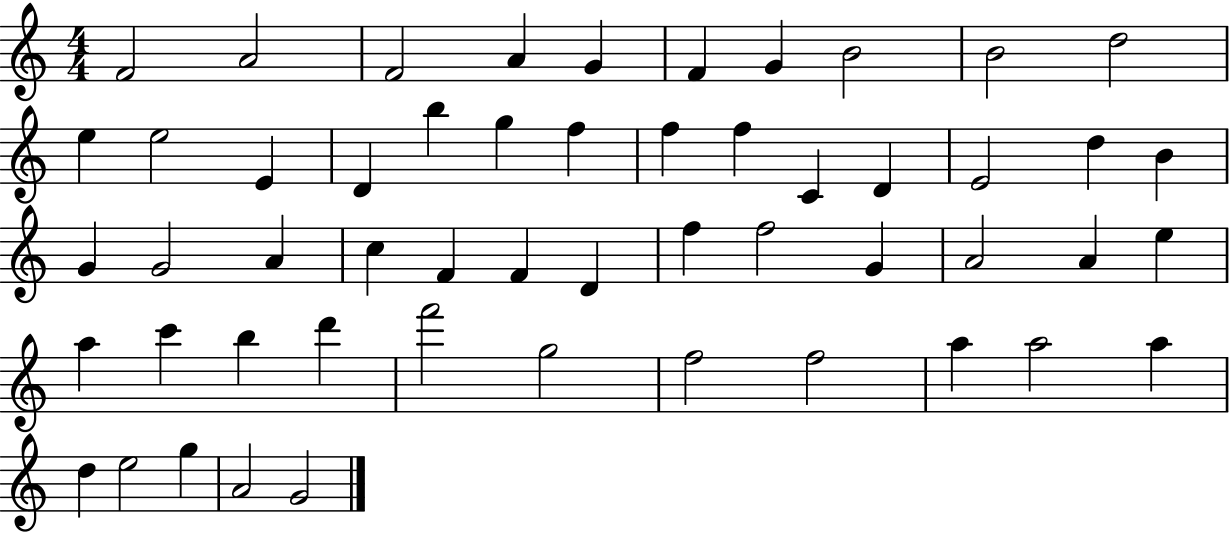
{
  \clef treble
  \numericTimeSignature
  \time 4/4
  \key c \major
  f'2 a'2 | f'2 a'4 g'4 | f'4 g'4 b'2 | b'2 d''2 | \break e''4 e''2 e'4 | d'4 b''4 g''4 f''4 | f''4 f''4 c'4 d'4 | e'2 d''4 b'4 | \break g'4 g'2 a'4 | c''4 f'4 f'4 d'4 | f''4 f''2 g'4 | a'2 a'4 e''4 | \break a''4 c'''4 b''4 d'''4 | f'''2 g''2 | f''2 f''2 | a''4 a''2 a''4 | \break d''4 e''2 g''4 | a'2 g'2 | \bar "|."
}